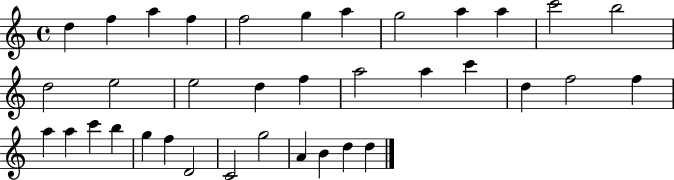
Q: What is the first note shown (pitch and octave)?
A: D5